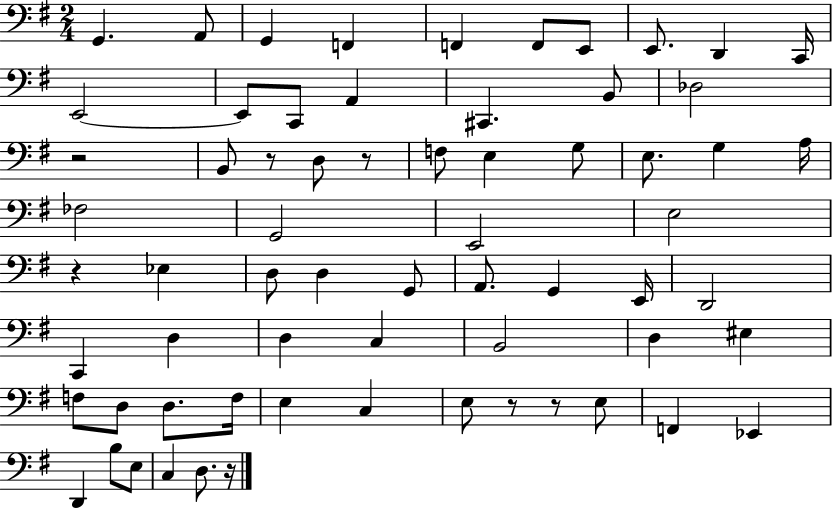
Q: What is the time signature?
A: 2/4